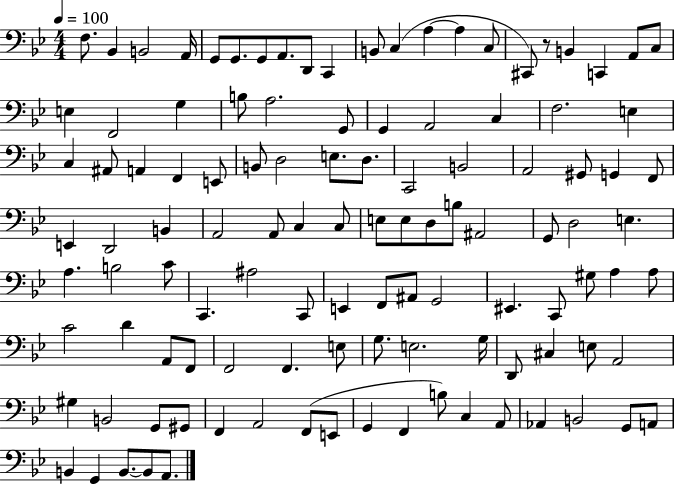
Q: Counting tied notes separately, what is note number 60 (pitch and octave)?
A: D3